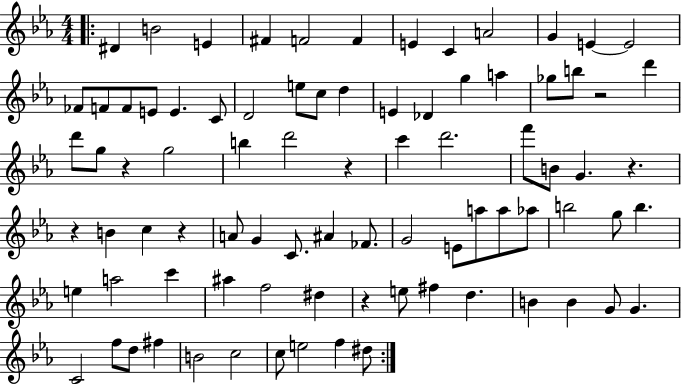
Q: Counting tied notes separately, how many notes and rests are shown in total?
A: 84